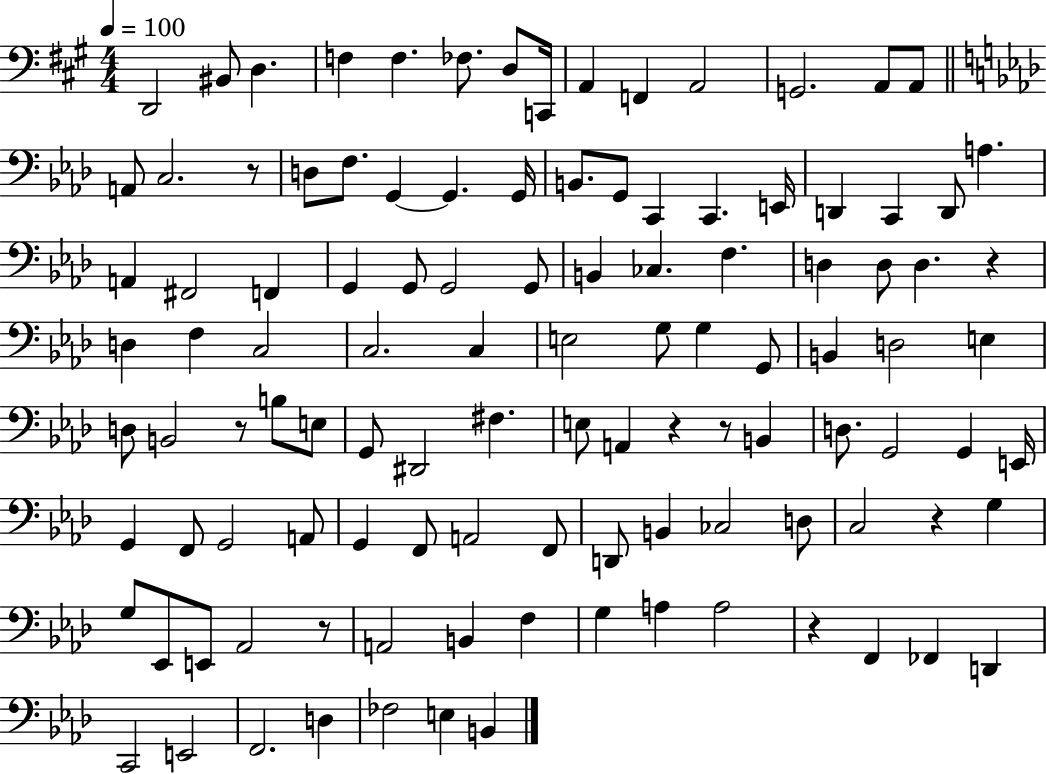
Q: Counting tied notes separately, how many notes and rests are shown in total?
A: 111